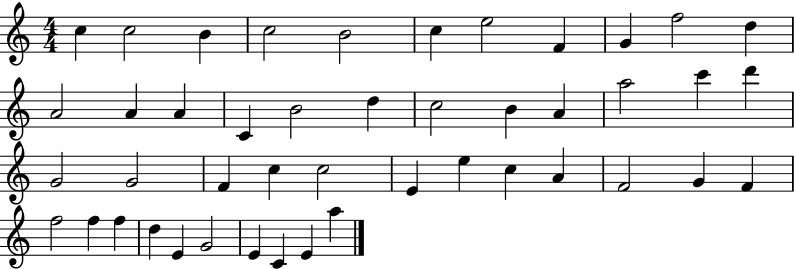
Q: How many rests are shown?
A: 0